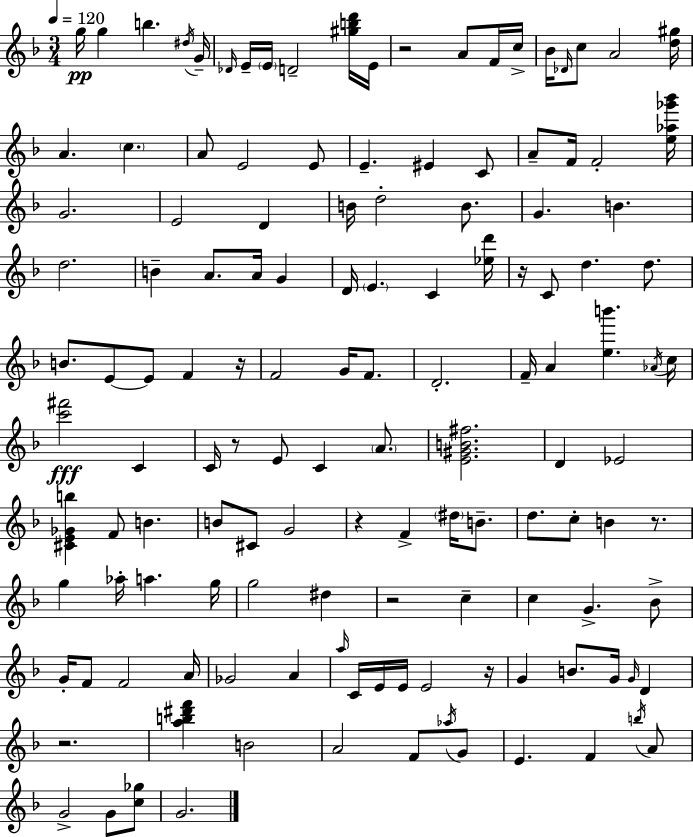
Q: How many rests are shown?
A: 9